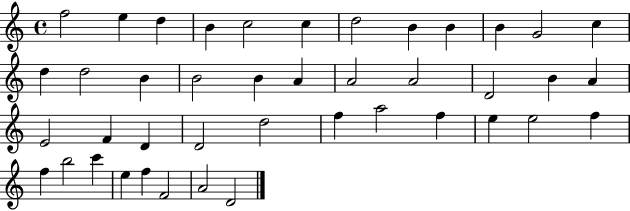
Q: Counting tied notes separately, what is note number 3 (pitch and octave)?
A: D5